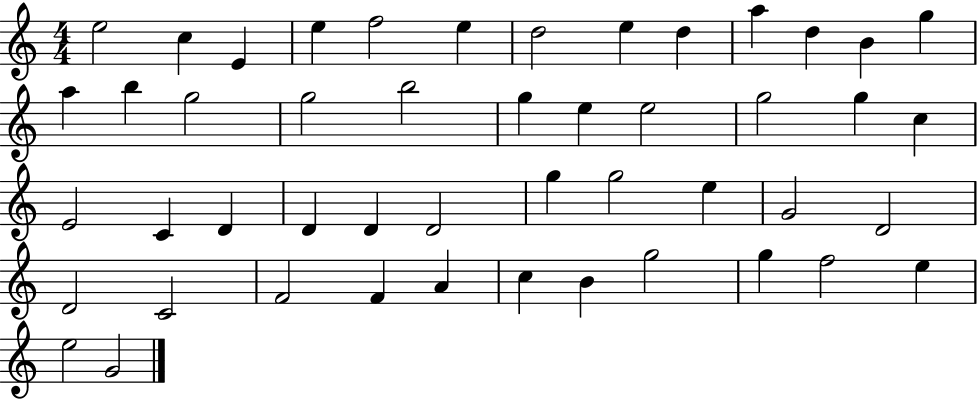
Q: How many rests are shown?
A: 0